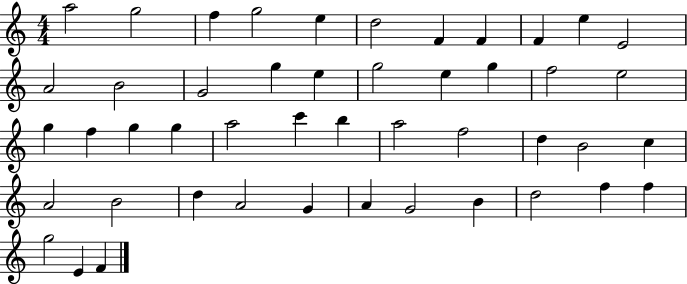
{
  \clef treble
  \numericTimeSignature
  \time 4/4
  \key c \major
  a''2 g''2 | f''4 g''2 e''4 | d''2 f'4 f'4 | f'4 e''4 e'2 | \break a'2 b'2 | g'2 g''4 e''4 | g''2 e''4 g''4 | f''2 e''2 | \break g''4 f''4 g''4 g''4 | a''2 c'''4 b''4 | a''2 f''2 | d''4 b'2 c''4 | \break a'2 b'2 | d''4 a'2 g'4 | a'4 g'2 b'4 | d''2 f''4 f''4 | \break g''2 e'4 f'4 | \bar "|."
}